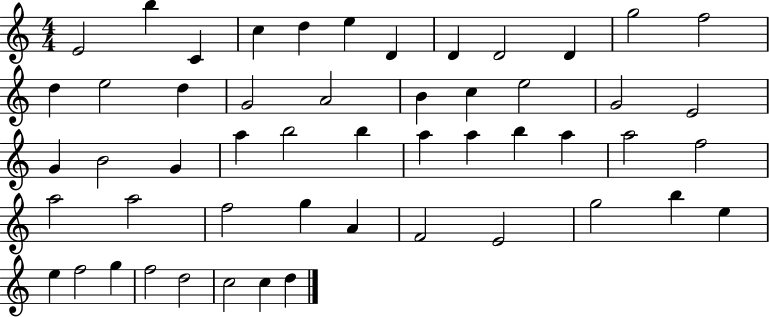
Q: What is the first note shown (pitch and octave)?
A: E4